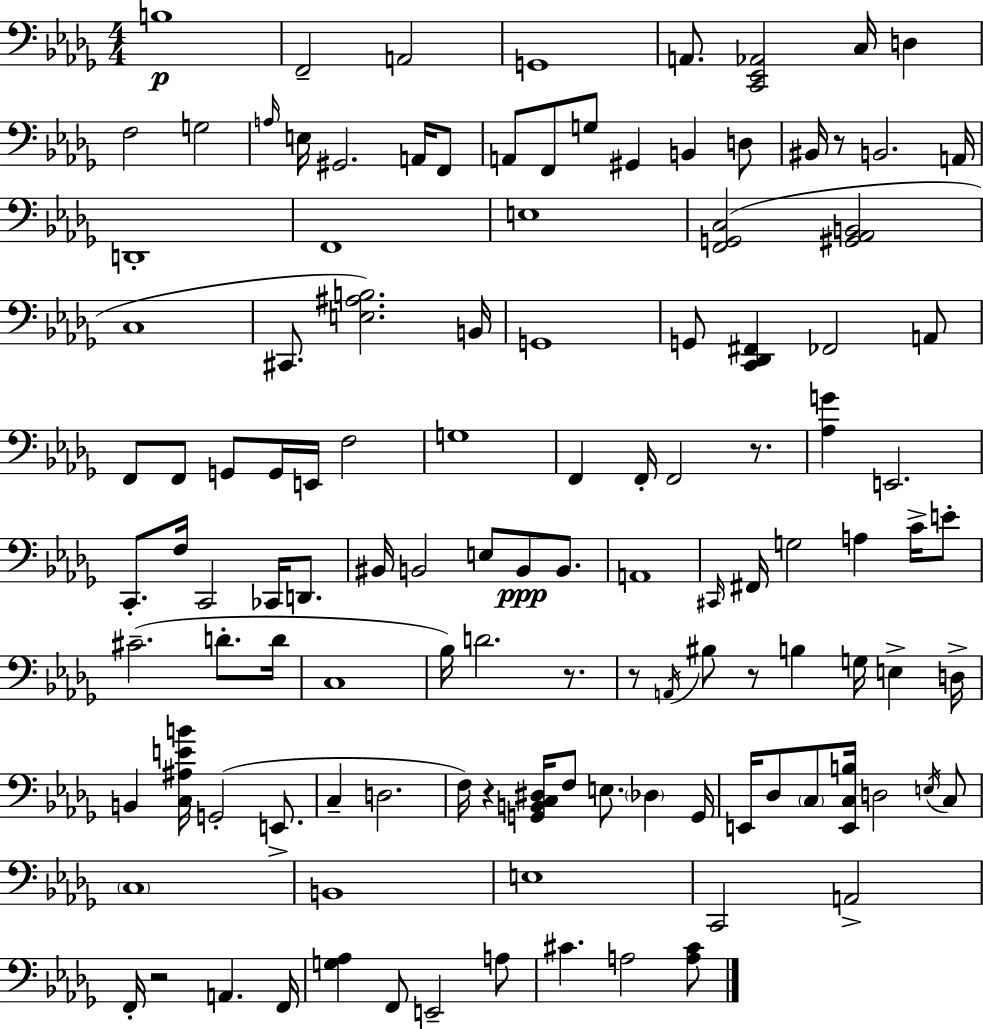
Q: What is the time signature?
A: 4/4